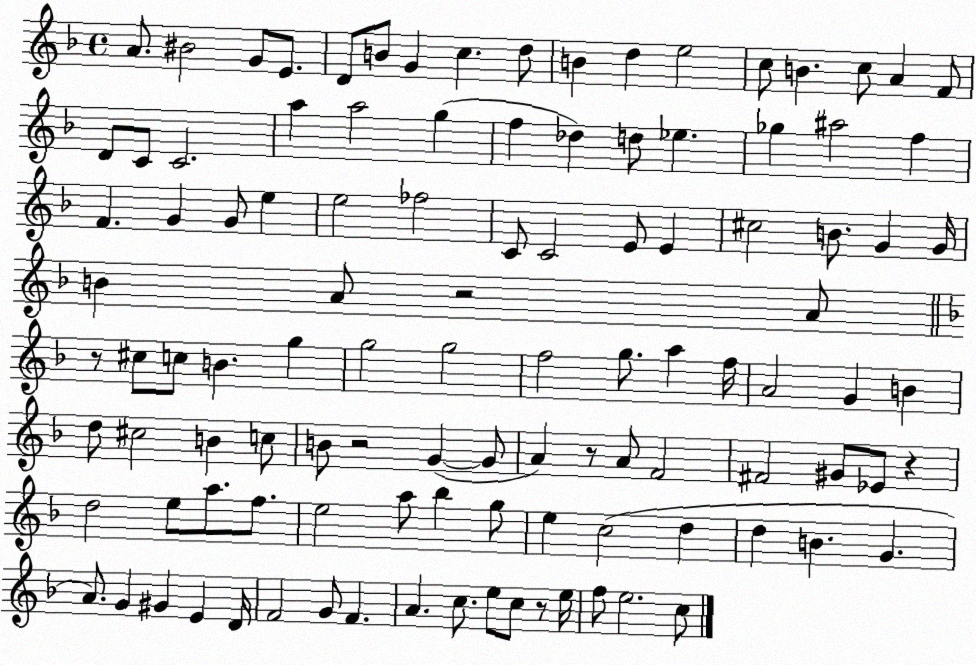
X:1
T:
M:C
L:1/8
K:F
A3/2 ^B4 G E3/2 | D =B G2 c3 d | =B2 d2 e4 | c =B3 c A2 F |
D C C6 | a2 a4 (g2 | f2 _d2) =d _e3 | _g2 ^a4 f2 |
F3 G2 G e2 | e4 _f4 | C C4 E E2 | ^c4 =B3/2 G2 G/2 |
=B2 A z4 A ||
K:F
z ^c =c =B3 g2 | g4 g4 | f4 g3/2 a2 f/2 | A4 G2 =B2 |
d ^c4 =B2 =c | =B z4 (G2- G | A2) z A F4 | ^F4 ^G _E z2 |
d4 e a3/2 f3/2 | e4 a b2 g | e2 (c4 d2 | d2 =B3 G3 |
A3/2) G2 ^G2 E2 D/2 | F4 G F3 | A3 c3/2 e c z e/2 | f e6 c |]